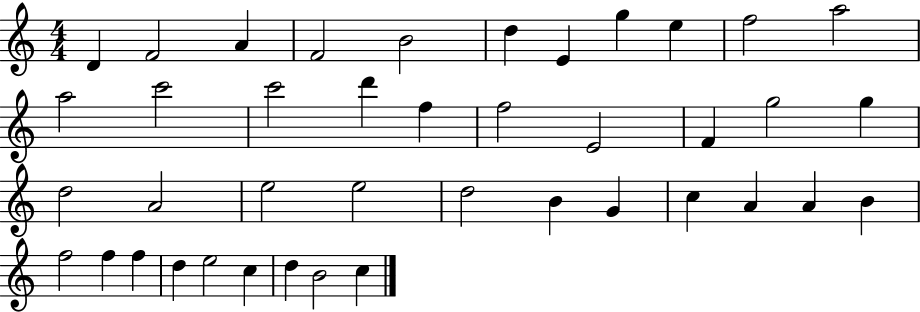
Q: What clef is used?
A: treble